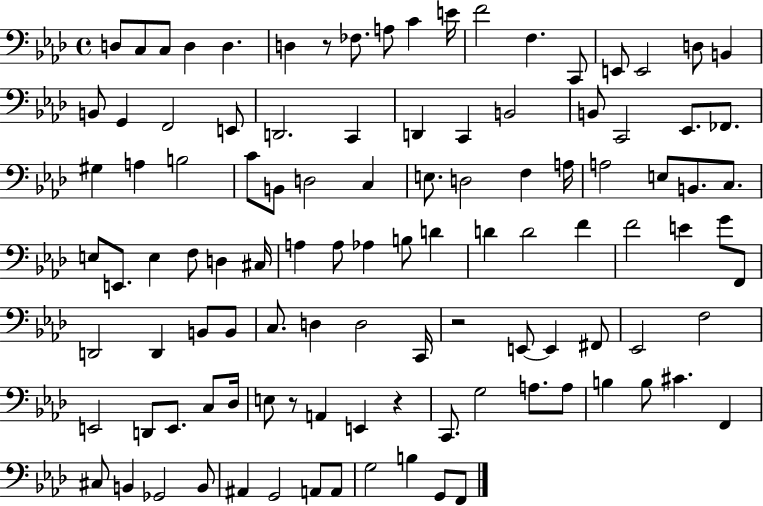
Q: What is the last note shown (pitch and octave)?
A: F2